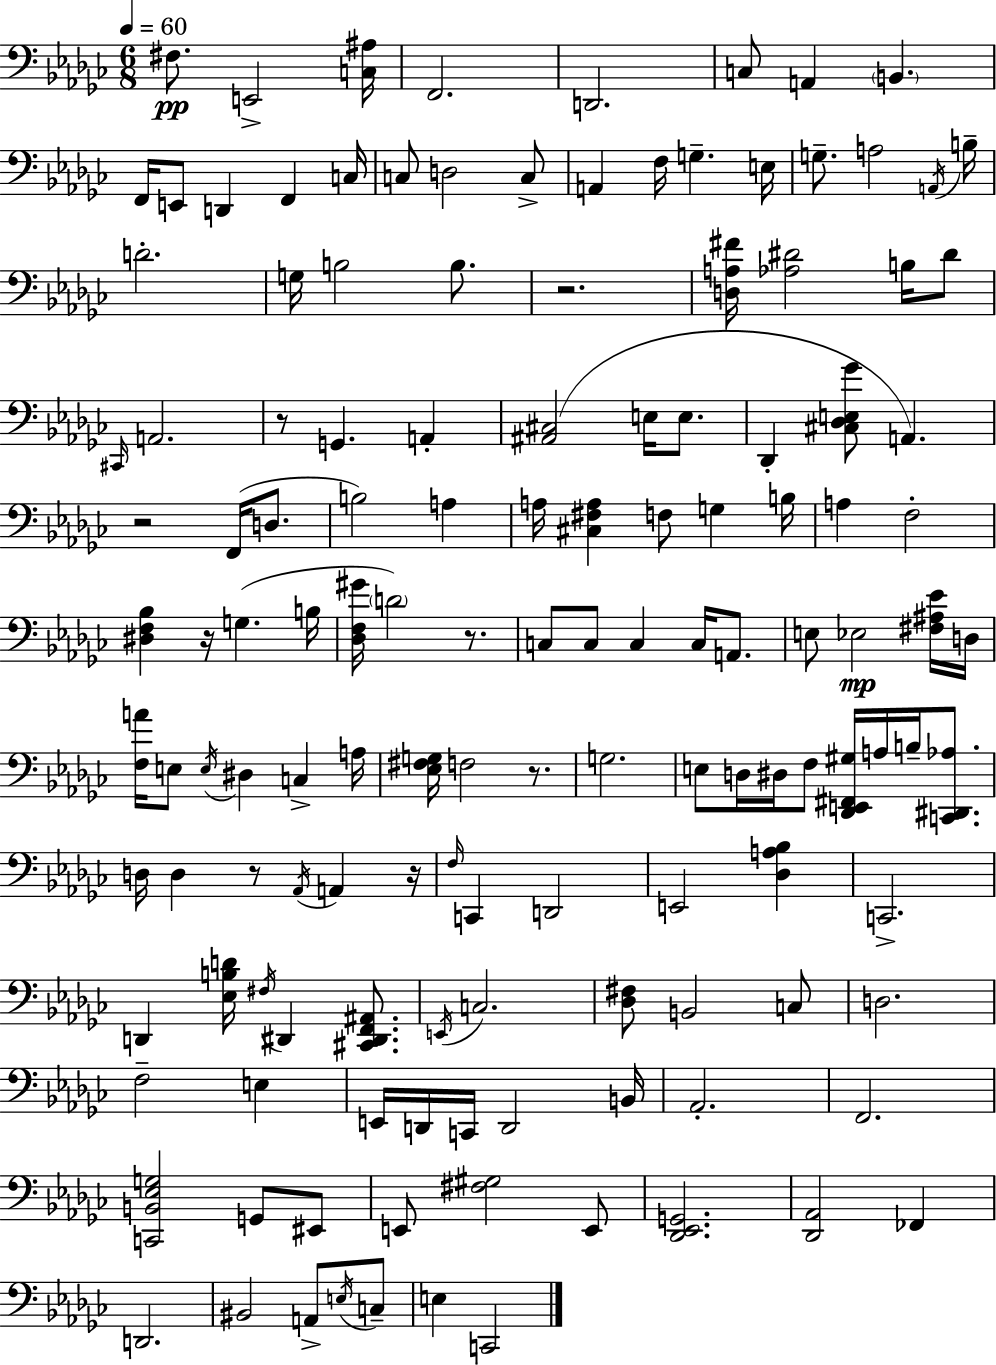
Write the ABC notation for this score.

X:1
T:
M:6/8
L:1/8
Q:1/4=60
K:Ebm clef=bass
!pp!^F,3/2 !accent!=E,,4 [=C,^A,]/2 | F,,6 | =D,,6 | =C, =A,,2 =B,,3 |
F,,/2 =E,, =D,,2 F,,2 =C,/2 | =C, =D,4 !accent!=C, | =A,,2 F,/2 !tenuto!=G,3 =E,/2 | !tenuto!=G,3/2 =A,4 {/=A,,/2} !tenuto!=B,/2 |
.=D6 | =G,/2 =B,4 =B,3/2 | z6 | [=D,=A,^F]/2 [_A,^D]4 =B,/2 ^D |
{^C,,/2} =A,,6 | z =G,,3 .=A,,2 | ([^A,,^C,]4 =E,/2 =E,3/2 | .D,,2 [^C,D,=E,G] =A,,3) |
z4 (F,,/2 =D,3/2 | =B,4) =A,2 | =A,/2 [^C,^F,=A,]2 =F, =G,2 =B,/2 | =A,2 .F,4 |
[^D,F,B,]2 z/2 (=G,3 =B,/2 | [D,F,^G]/2 =D4) z3/2 | =C, =C, =C,2 =C,/2 =A,,3/2 | =E, !mp!_E,4 [^F,^A,_E]/2 =D,/2 |
[F,=A]/2 =E, {/=E,/2} ^D,2 !accent!=C,2 =A,/2 | [E,^F,=G,]/2 =F,4 z3/2 | =G,6 | =E, =D,/2 ^D,/2 F, [_D,,=E,,^F,,^G,]/2 =A,/2 !tenuto!=B,/2 [=C,,^D,,_A,]3/2 |
=D,/2 =D,2 z {/A,,/2} =A,,2 z/2 | {F,/2} =C,,2 =D,,4 | =E,,4 [D,=A,B,]2 | !accent!=C,,6 |
=D,,2 [E,=B,=D]/2 {/^F,/2} ^D,,2 [^C,,^D,,=F,,^A,,]3/2 | {/=E,,/2} =C,6 | [D,^F,] =B,,4 =C, | =D,6 |
!tenuto!F,4 =E,2 | =E,,/2 =D,,/2 =C,,/2 =D,,4 =B,,/2 | .A,,6 | F,,6 |
[=C,,=B,,E,=G,]4 =G,, ^E,, | =E,, [^F,^G,]4 =E,, | [D,,E,,=G,,]6 | [D,,A,,]4 _F,,2 |
=D,,6 | ^B,,4 !accent!=A,, {/=E,/2} !tenuto!=C, | =E,2 =C,,4 |]